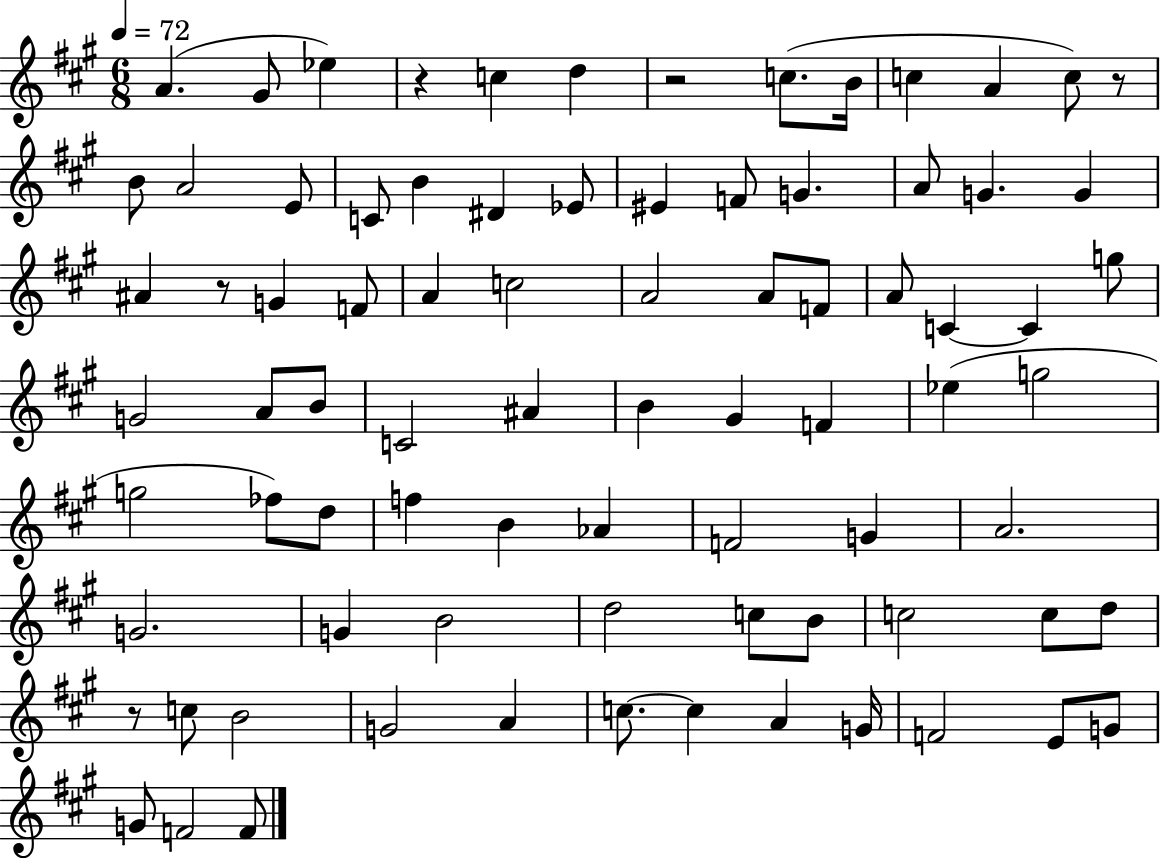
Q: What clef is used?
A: treble